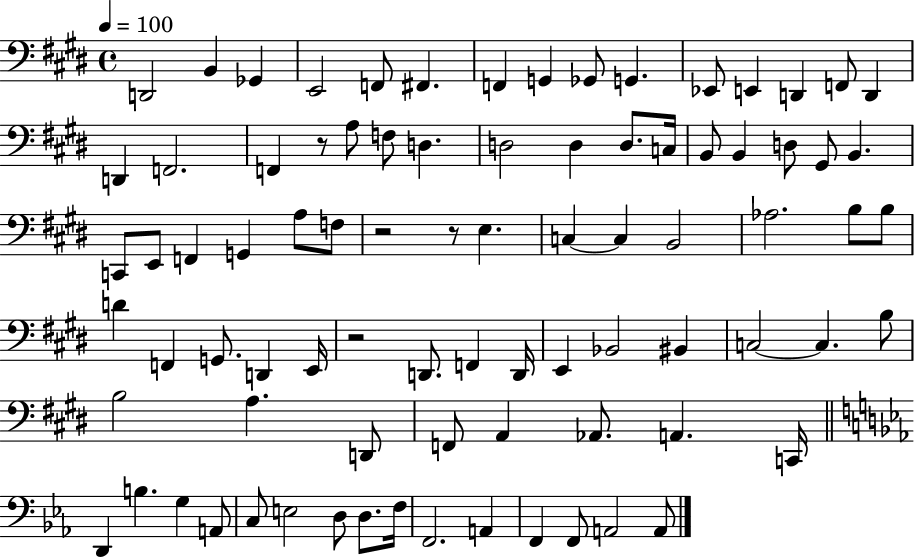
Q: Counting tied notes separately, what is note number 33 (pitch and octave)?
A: F2